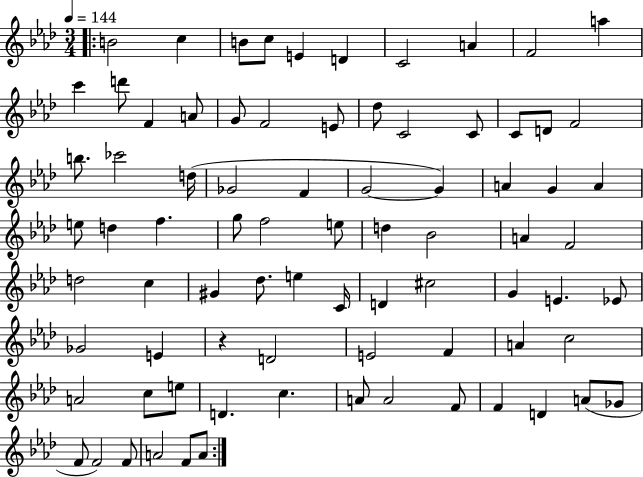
{
  \clef treble
  \numericTimeSignature
  \time 3/4
  \key aes \major
  \tempo 4 = 144
  \repeat volta 2 { \bar ".|:" b'2 c''4 | b'8 c''8 e'4 d'4 | c'2 a'4 | f'2 a''4 | \break c'''4 d'''8 f'4 a'8 | g'8 f'2 e'8 | des''8 c'2 c'8 | c'8 d'8 f'2 | \break b''8. ces'''2 d''16( | ges'2 f'4 | g'2~ g'4) | a'4 g'4 a'4 | \break e''8 d''4 f''4. | g''8 f''2 e''8 | d''4 bes'2 | a'4 f'2 | \break d''2 c''4 | gis'4 des''8. e''4 c'16 | d'4 cis''2 | g'4 e'4. ees'8 | \break ges'2 e'4 | r4 d'2 | e'2 f'4 | a'4 c''2 | \break a'2 c''8 e''8 | d'4. c''4. | a'8 a'2 f'8 | f'4 d'4 a'8( ges'8 | \break f'8 f'2) f'8 | a'2 f'8 a'8 | }
}